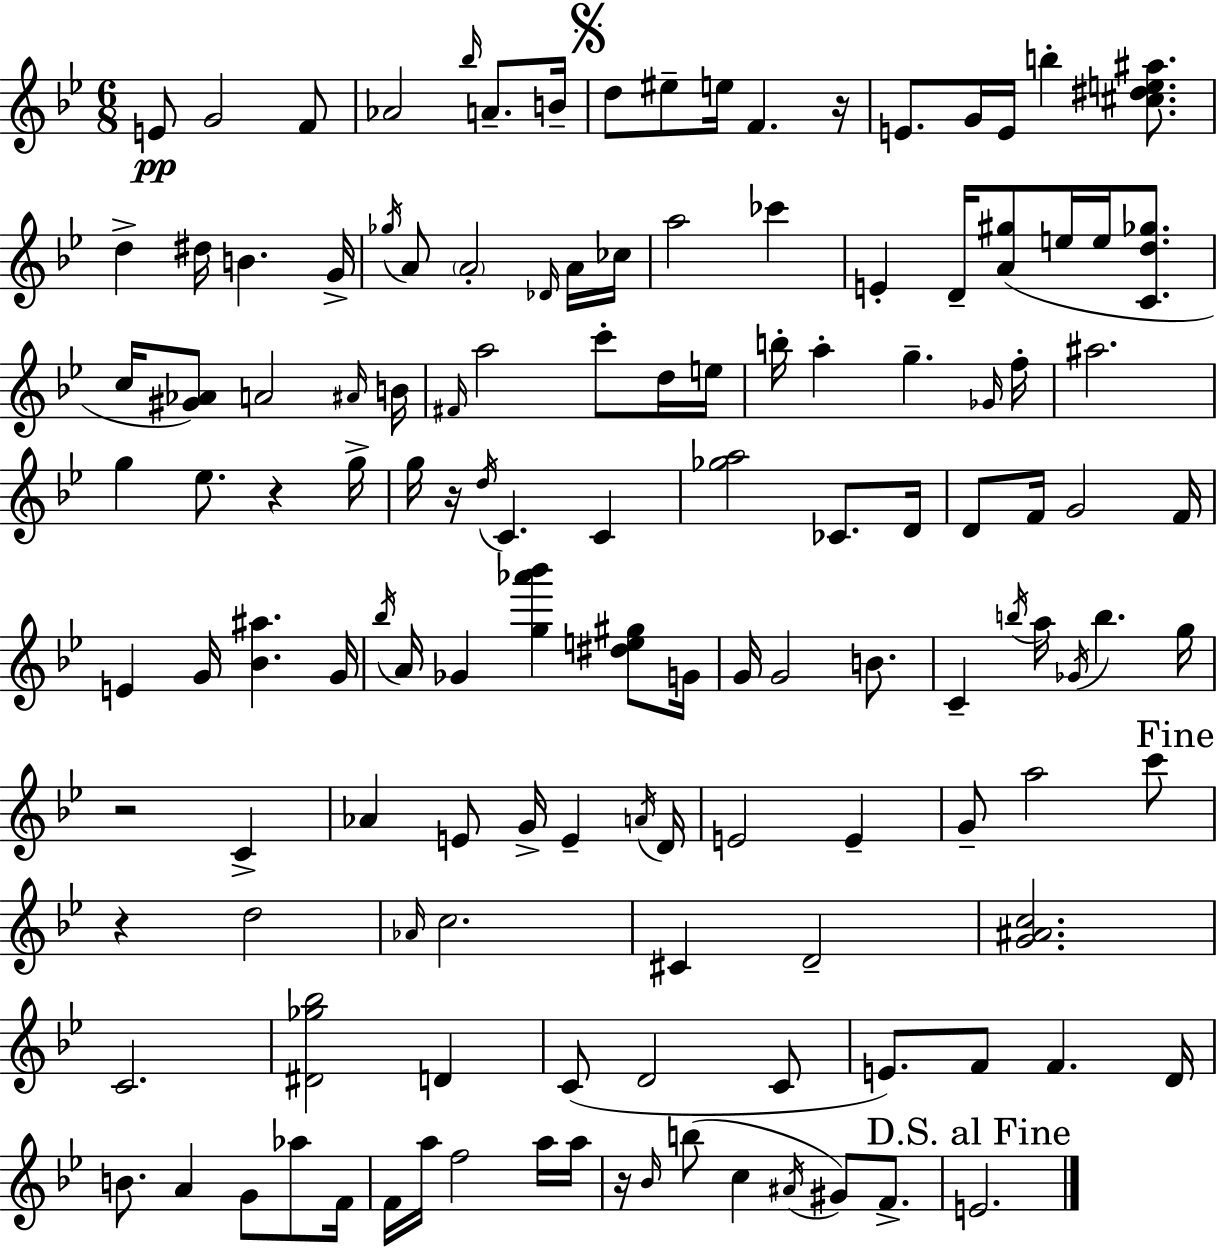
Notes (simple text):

E4/e G4/h F4/e Ab4/h {Bb5/s} A4/e. B4/s D5/e E#5/e E5/s F4/q. R/s E4/e. G4/s E4/s B5/q [C#5,D#5,E5,A#5]/e. D5/q D#5/s B4/q. G4/s {Gb5/s} A4/e A4/h {Db4/s} A4/s Cb5/s A5/h Cb6/q E4/q D4/s [A4,G#5]/e E5/s E5/s [C4,D5,Gb5]/e. C5/s [G#4,Ab4]/e A4/h {A#4/s} B4/s {F#4/s} A5/h C6/e D5/s E5/s B5/s A5/q G5/q. {Gb4/s} F5/s A#5/h. G5/q Eb5/e. R/q G5/s G5/s R/s {D5/s} C4/q. C4/q [Gb5,A5]/h Cb4/e. D4/s D4/e F4/s G4/h F4/s E4/q G4/s [Bb4,A#5]/q. G4/s {Bb5/s} A4/s Gb4/q [G5,Ab6,Bb6]/q [D#5,E5,G#5]/e G4/s G4/s G4/h B4/e. C4/q {B5/s} A5/s {Gb4/s} B5/q. G5/s R/h C4/q Ab4/q E4/e G4/s E4/q {A4/s} D4/s E4/h E4/q G4/e A5/h C6/e R/q D5/h {Ab4/s} C5/h. C#4/q D4/h [G4,A#4,C5]/h. C4/h. [D#4,Gb5,Bb5]/h D4/q C4/e D4/h C4/e E4/e. F4/e F4/q. D4/s B4/e. A4/q G4/e Ab5/e F4/s F4/s A5/s F5/h A5/s A5/s R/s {Bb4/s} B5/e C5/q {A#4/s} G#4/e F4/e. E4/h.